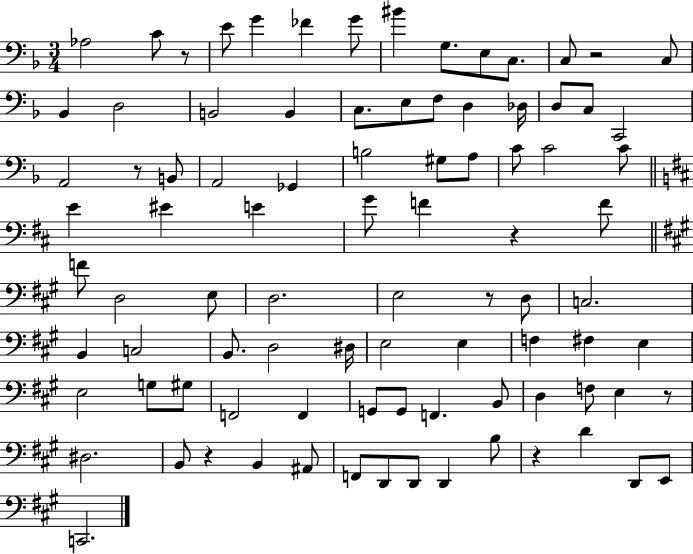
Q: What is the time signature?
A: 3/4